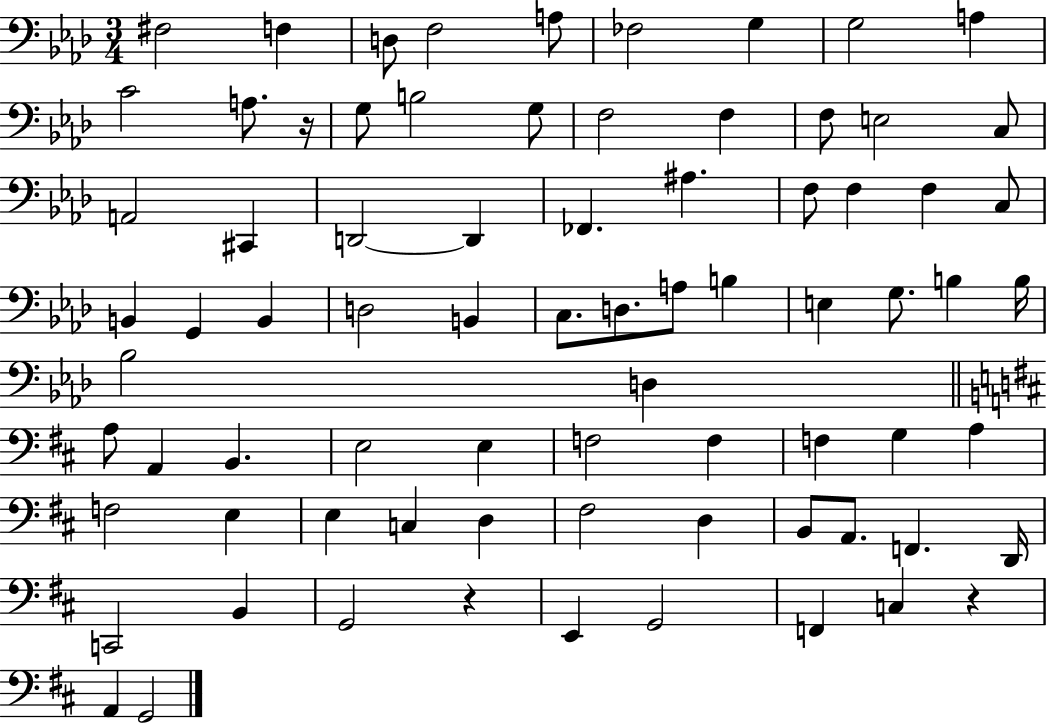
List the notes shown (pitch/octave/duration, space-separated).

F#3/h F3/q D3/e F3/h A3/e Fb3/h G3/q G3/h A3/q C4/h A3/e. R/s G3/e B3/h G3/e F3/h F3/q F3/e E3/h C3/e A2/h C#2/q D2/h D2/q Fb2/q. A#3/q. F3/e F3/q F3/q C3/e B2/q G2/q B2/q D3/h B2/q C3/e. D3/e. A3/e B3/q E3/q G3/e. B3/q B3/s Bb3/h D3/q A3/e A2/q B2/q. E3/h E3/q F3/h F3/q F3/q G3/q A3/q F3/h E3/q E3/q C3/q D3/q F#3/h D3/q B2/e A2/e. F2/q. D2/s C2/h B2/q G2/h R/q E2/q G2/h F2/q C3/q R/q A2/q G2/h